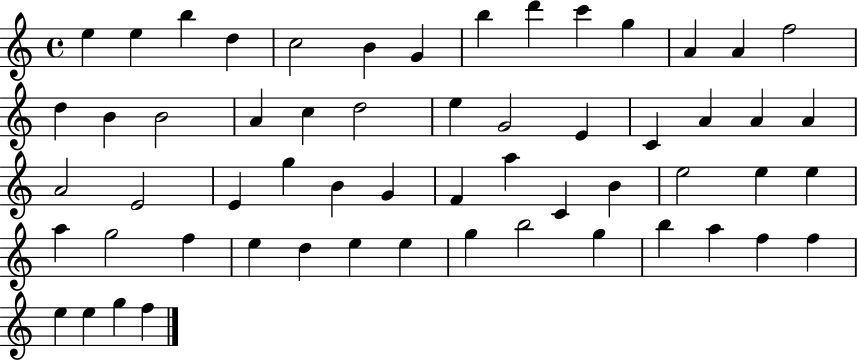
X:1
T:
M:C
L:1/8
K:C
e2 e2 b2 d2 | c4 B2 G2 | b2 d'2 c'2 g2 | A2 A2 f4 |
d2 B2 B4 | A2 c2 d4 | e2 G4 E2 | C2 A2 A2 A2 |
A4 E4 | E2 g2 B2 G2 | F2 a2 C2 B2 | e4 e2 e2 |
a2 g4 f2 | e2 d2 e2 e2 | g2 b4 g2 | b2 a2 f2 f2 |
e2 e2 g2 f2 |]